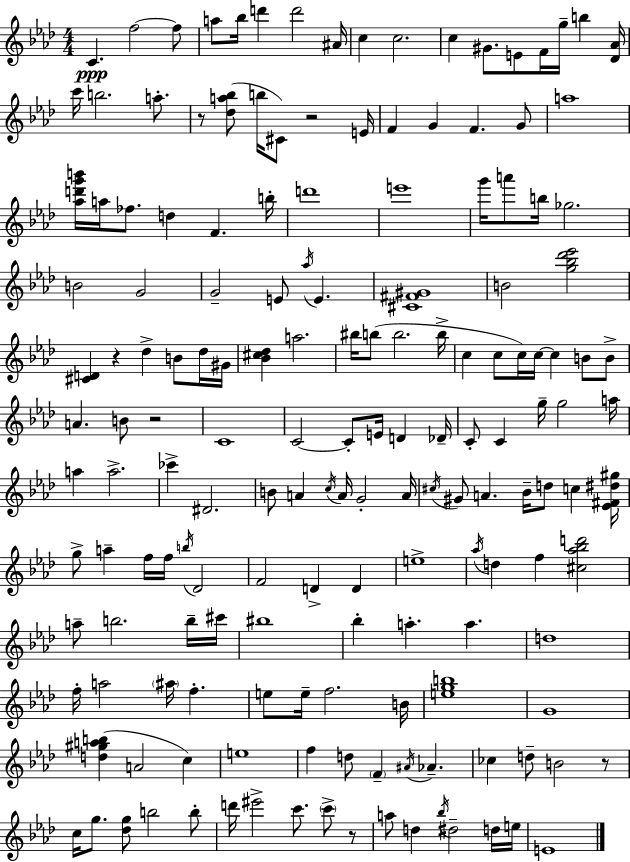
C4/q. F5/h F5/e A5/e Bb5/s D6/q D6/h A#4/s C5/q C5/h. C5/q G#4/e. E4/e F4/s G5/s B5/q [Db4,Ab4]/s C6/s B5/h. A5/e. R/e [Db5,A5,Bb5]/e B5/s C#4/e R/h E4/s F4/q G4/q F4/q. G4/e A5/w [Ab5,D6,G6,B6]/s A5/s Fb5/e. D5/q F4/q. B5/s D6/w E6/w G6/s A6/e B5/s Gb5/h. B4/h G4/h G4/h E4/e {Ab5/s} E4/q. [C#4,F#4,G#4]/w B4/h [G5,Bb5,Db6,Eb6]/h [C#4,D4]/q R/q Db5/q B4/e Db5/s G#4/s [Bb4,C#5,Db5]/q A5/h. B#5/s B5/e B5/h. B5/s C5/q C5/e C5/s C5/s C5/q B4/e B4/e A4/q. B4/e R/h C4/w C4/h C4/e E4/s D4/q Db4/s C4/e C4/q G5/s G5/h A5/s A5/q A5/h. Cb6/q D#4/h. B4/e A4/q {C5/s} A4/s G4/h A4/s {C#5/s} G#4/e A4/q. Bb4/s D5/e C5/q [Eb4,F#4,D#5,G#5]/s G5/e A5/q F5/s F5/s {B5/s} Db4/h F4/h D4/q D4/q E5/w {Ab5/s} D5/q F5/q [C#5,Ab5,Bb5,D6]/h A5/e B5/h. B5/s C#6/s B#5/w Bb5/q A5/q. A5/q. D5/w F5/s A5/h A#5/s F5/q. E5/e E5/s F5/h. B4/s [E5,G5,B5]/w G4/w [D5,G#5,A5,B5]/q A4/h C5/q E5/w F5/q D5/e F4/q {A#4/s} Ab4/q. Cb5/q D5/e B4/h R/e C5/s G5/e. [Db5,G5]/e B5/h B5/e D6/s E#6/h C6/e. C6/e R/e A5/e D5/q {Bb5/s} D#5/h D5/s E5/s E4/w